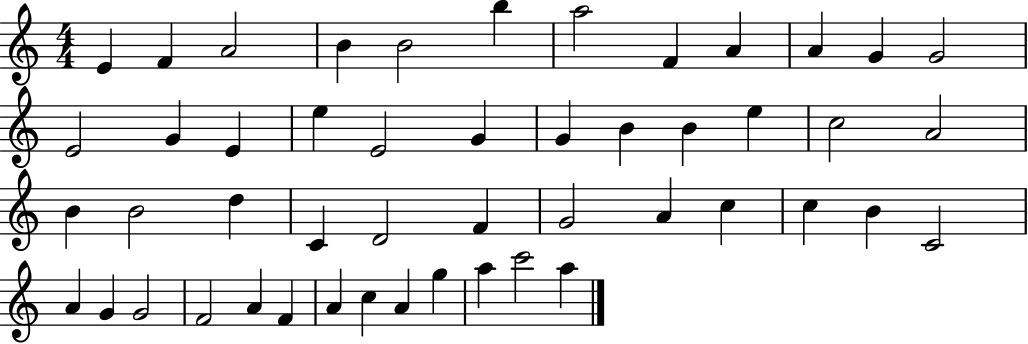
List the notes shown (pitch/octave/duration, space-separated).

E4/q F4/q A4/h B4/q B4/h B5/q A5/h F4/q A4/q A4/q G4/q G4/h E4/h G4/q E4/q E5/q E4/h G4/q G4/q B4/q B4/q E5/q C5/h A4/h B4/q B4/h D5/q C4/q D4/h F4/q G4/h A4/q C5/q C5/q B4/q C4/h A4/q G4/q G4/h F4/h A4/q F4/q A4/q C5/q A4/q G5/q A5/q C6/h A5/q